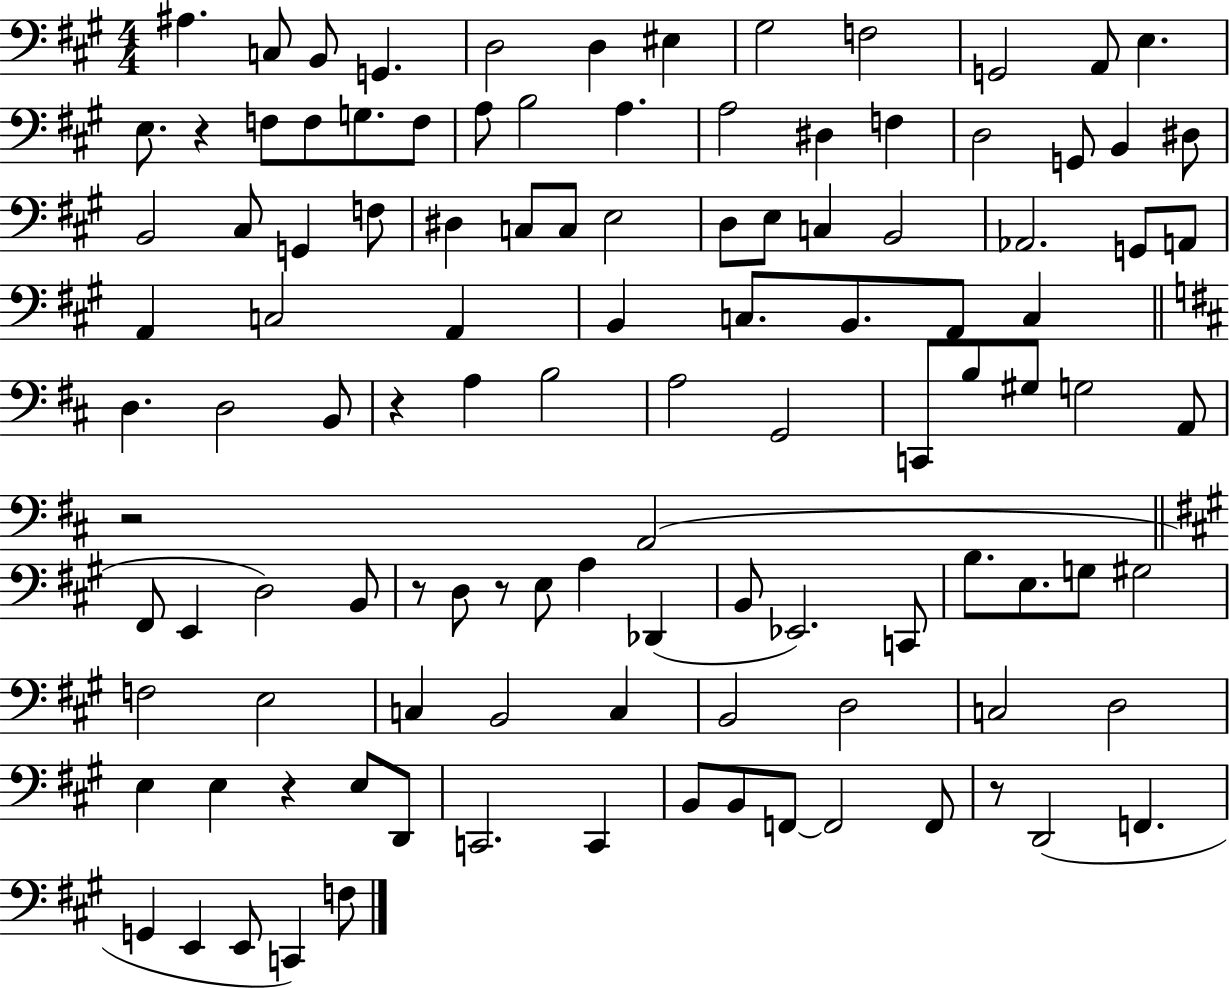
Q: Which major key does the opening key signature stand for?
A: A major